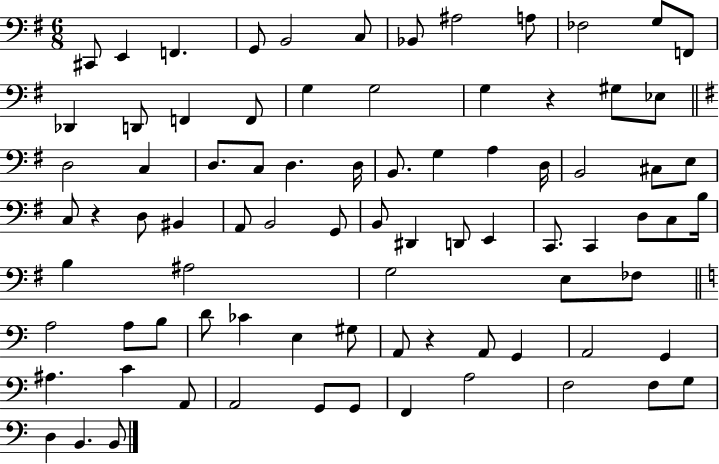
{
  \clef bass
  \numericTimeSignature
  \time 6/8
  \key g \major
  cis,8 e,4 f,4. | g,8 b,2 c8 | bes,8 ais2 a8 | fes2 g8 f,8 | \break des,4 d,8 f,4 f,8 | g4 g2 | g4 r4 gis8 ees8 | \bar "||" \break \key g \major d2 c4 | d8. c8 d4. d16 | b,8. g4 a4 d16 | b,2 cis8 e8 | \break c8 r4 d8 bis,4 | a,8 b,2 g,8 | b,8 dis,4 d,8 e,4 | c,8. c,4 d8 c8 b16 | \break b4 ais2 | g2 e8 fes8 | \bar "||" \break \key c \major a2 a8 b8 | d'8 ces'4 e4 gis8 | a,8 r4 a,8 g,4 | a,2 g,4 | \break ais4. c'4 a,8 | a,2 g,8 g,8 | f,4 a2 | f2 f8 g8 | \break d4 b,4. b,8 | \bar "|."
}